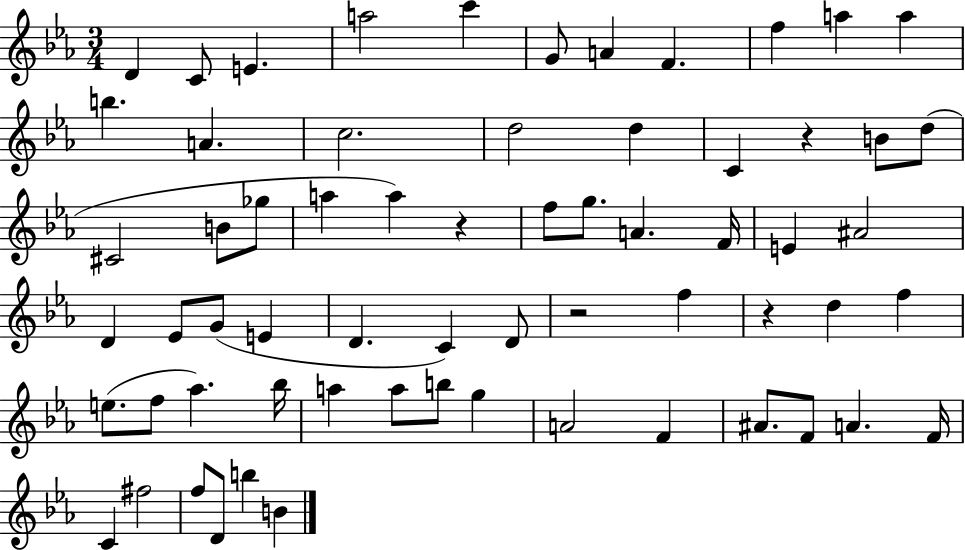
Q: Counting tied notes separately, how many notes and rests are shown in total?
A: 64